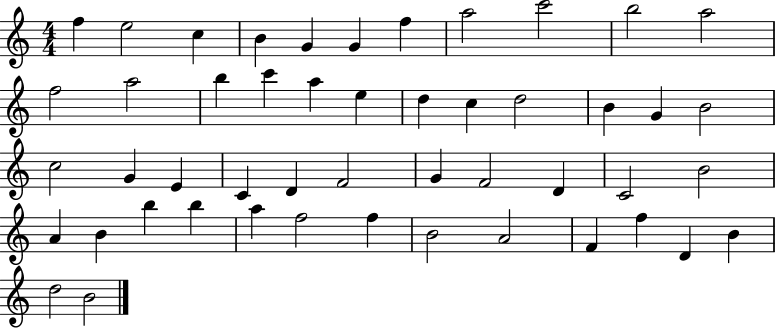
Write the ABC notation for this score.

X:1
T:
M:4/4
L:1/8
K:C
f2 e4 c2 | B2 G2 G2 f2 | a4 c'4 | b4 a4 |
f4 a4 | b2 c'2 a2 e2 | d2 c2 d4 | B2 G2 B4 |
c4 G2 E2 | C2 D2 F4 | G2 F4 D2 | C4 B4 |
A2 B2 b2 b2 | a2 f4 f2 | B4 A4 | F2 f2 D2 B2 |
d4 B4 |]